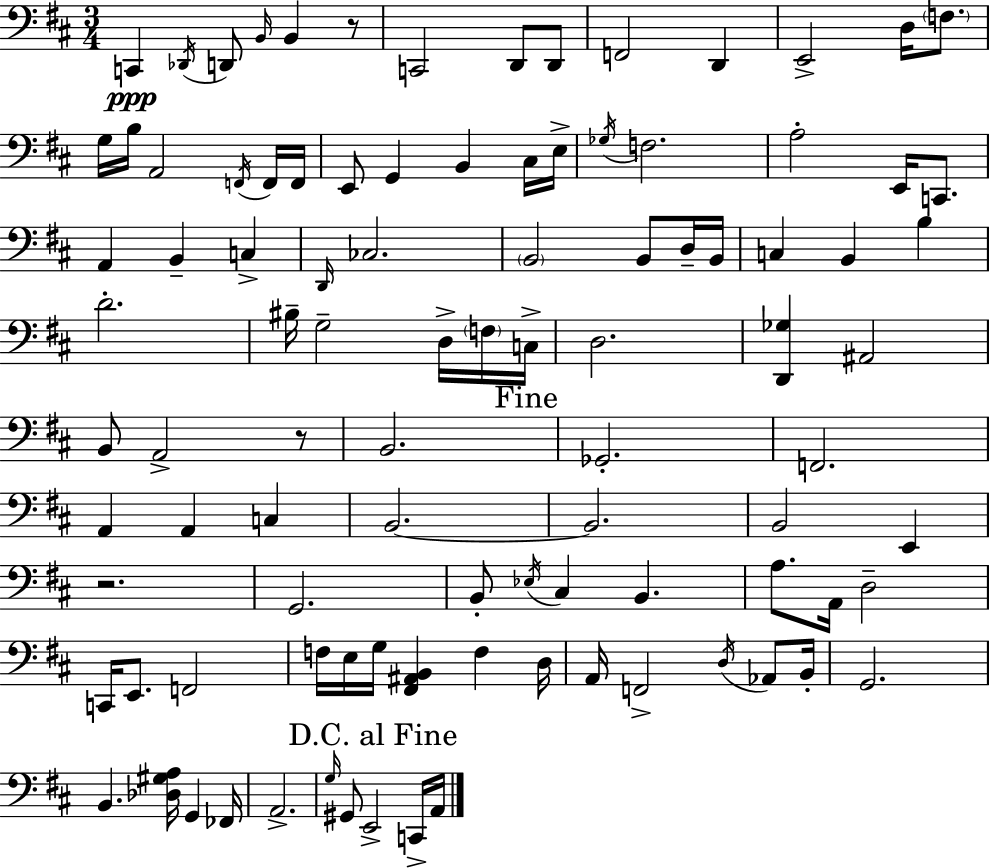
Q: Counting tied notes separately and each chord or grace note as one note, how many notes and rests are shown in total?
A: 98